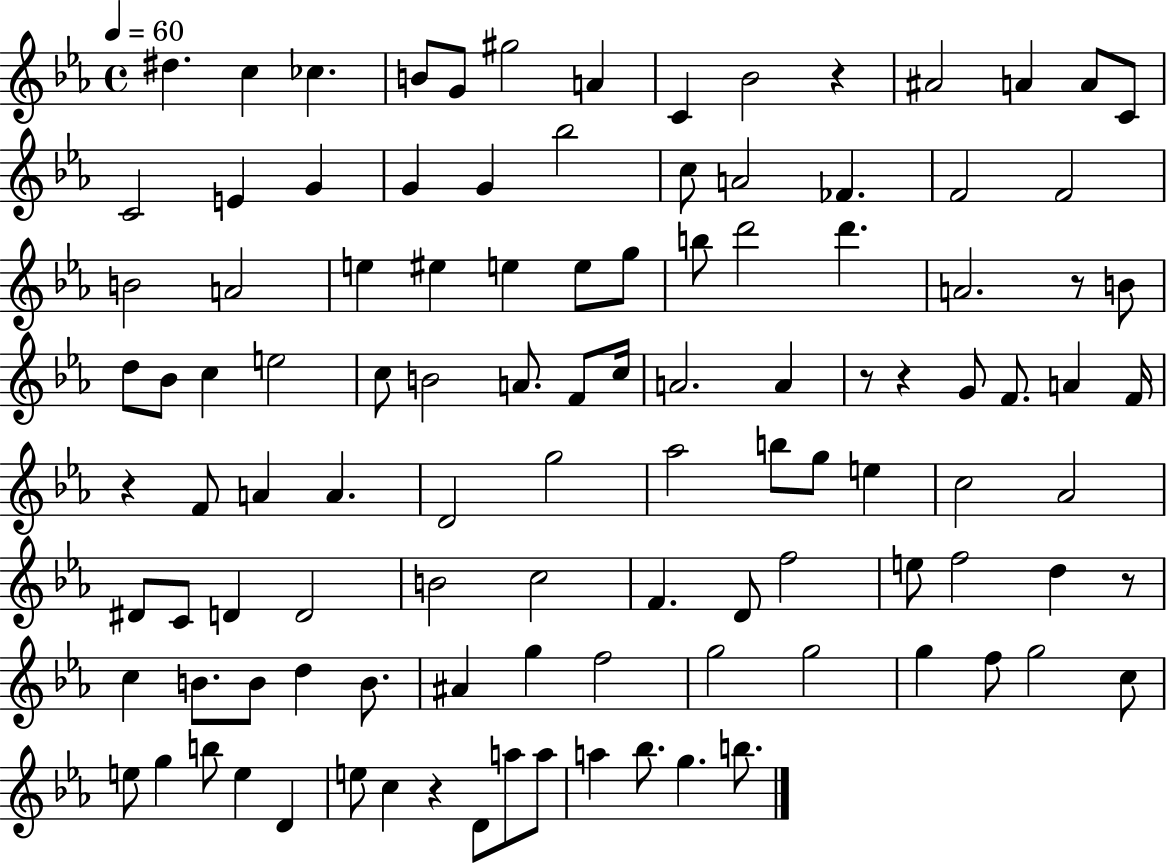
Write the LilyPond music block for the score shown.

{
  \clef treble
  \time 4/4
  \defaultTimeSignature
  \key ees \major
  \tempo 4 = 60
  dis''4. c''4 ces''4. | b'8 g'8 gis''2 a'4 | c'4 bes'2 r4 | ais'2 a'4 a'8 c'8 | \break c'2 e'4 g'4 | g'4 g'4 bes''2 | c''8 a'2 fes'4. | f'2 f'2 | \break b'2 a'2 | e''4 eis''4 e''4 e''8 g''8 | b''8 d'''2 d'''4. | a'2. r8 b'8 | \break d''8 bes'8 c''4 e''2 | c''8 b'2 a'8. f'8 c''16 | a'2. a'4 | r8 r4 g'8 f'8. a'4 f'16 | \break r4 f'8 a'4 a'4. | d'2 g''2 | aes''2 b''8 g''8 e''4 | c''2 aes'2 | \break dis'8 c'8 d'4 d'2 | b'2 c''2 | f'4. d'8 f''2 | e''8 f''2 d''4 r8 | \break c''4 b'8. b'8 d''4 b'8. | ais'4 g''4 f''2 | g''2 g''2 | g''4 f''8 g''2 c''8 | \break e''8 g''4 b''8 e''4 d'4 | e''8 c''4 r4 d'8 a''8 a''8 | a''4 bes''8. g''4. b''8. | \bar "|."
}